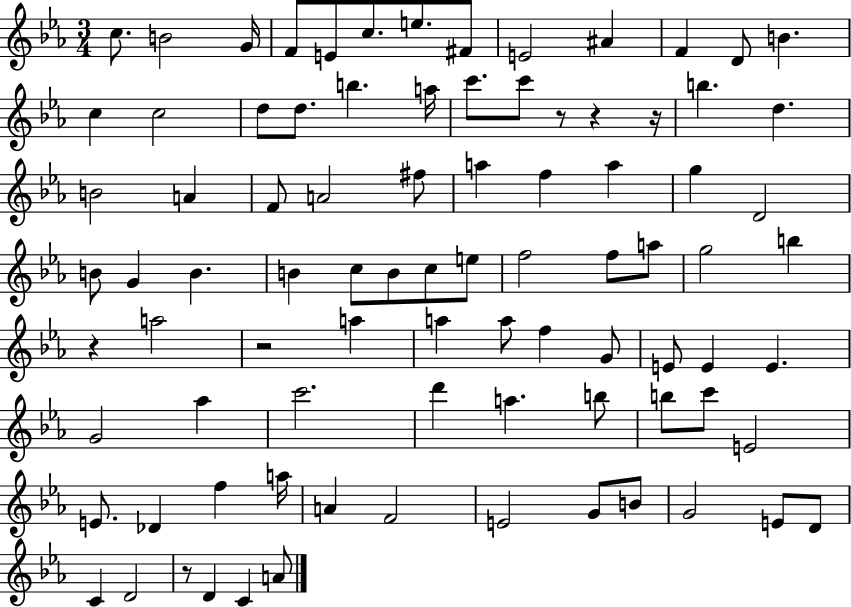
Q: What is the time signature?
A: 3/4